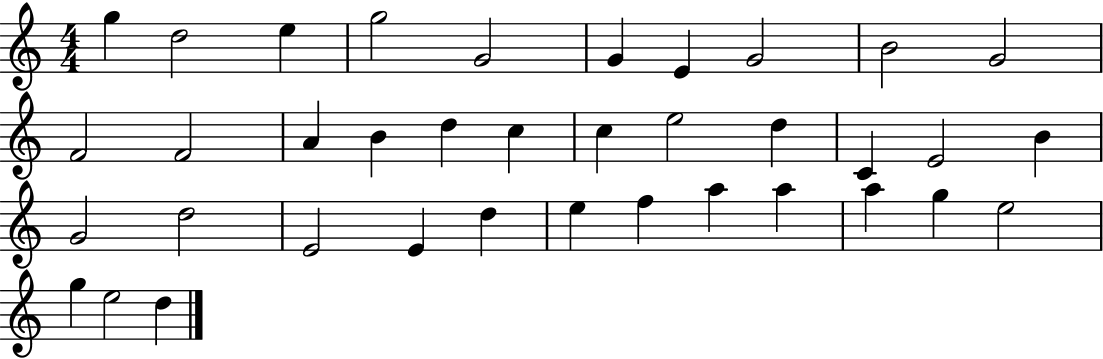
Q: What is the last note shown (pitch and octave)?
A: D5